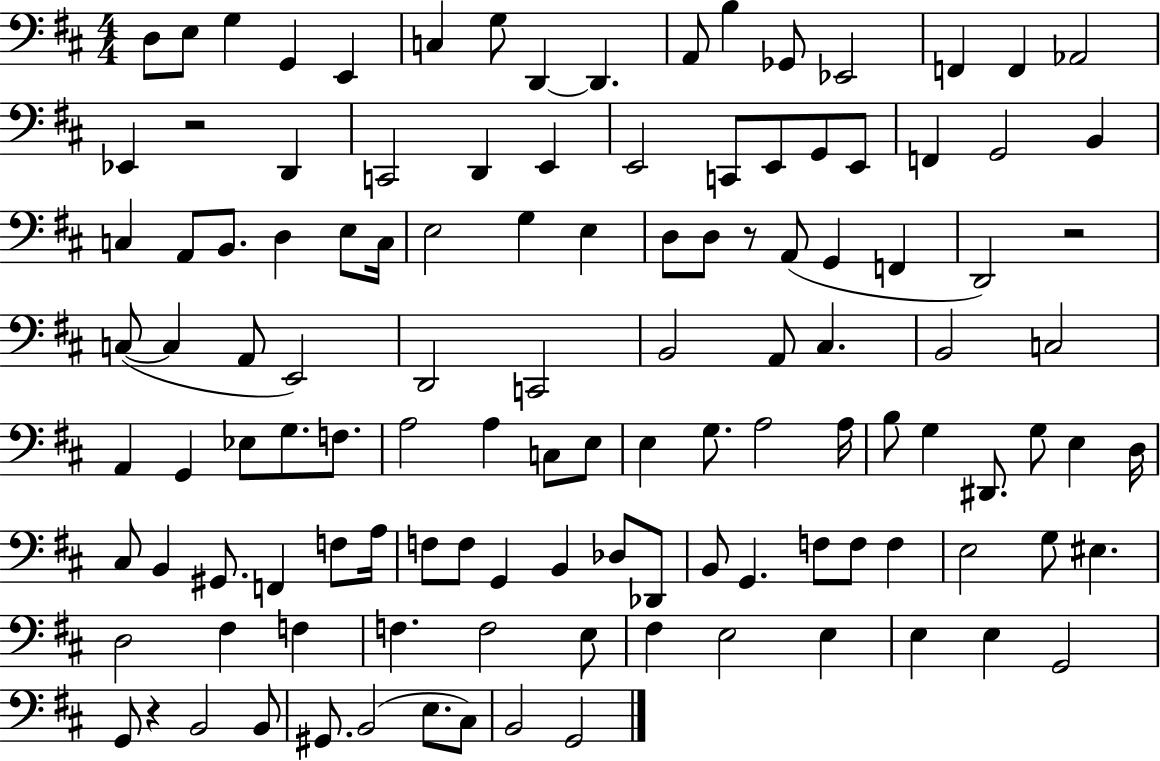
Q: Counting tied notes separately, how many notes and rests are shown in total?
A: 119